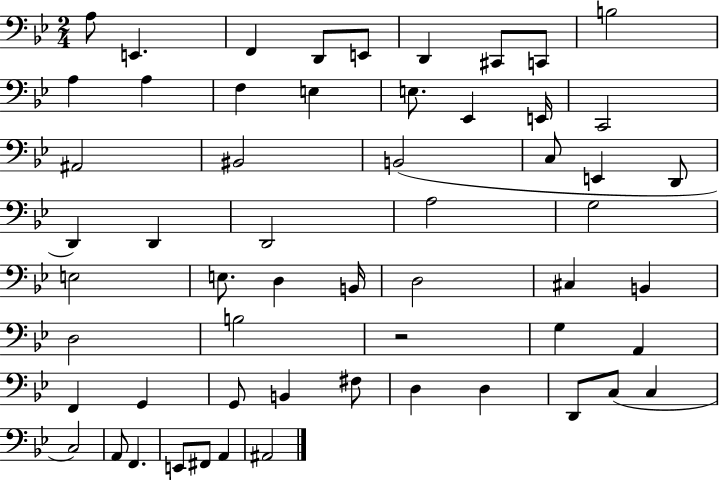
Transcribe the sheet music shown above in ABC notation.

X:1
T:
M:2/4
L:1/8
K:Bb clef=bass
A, =E,,3 | F,,2 D,, =E,, | D,,2 ^C,, =C,, | =B,4 |
A,2 A,2 | F,2 =E,2 | =E,3/2 _E,,2 =E,,/2 | C,,4 |
^A,,4 | ^B,,4 | (=B,,4 | C, =E,,2 D,, |
D,,2) D,,2 | D,,4 | A,4 | G,4 |
=E,4 | =E,3/2 D,2 =B,,/2 | D,4 | ^C,2 =B,,2 |
D,4 | =B,4 | z4 | G,2 A,,2 |
F,,2 G,,2 | G,, =B,,2 ^F, | D,2 D,2 | D,, (C, C,2 |
C,4) | A,, F,,3 | =E,, ^F,, A,,2 | ^A,,4 |]